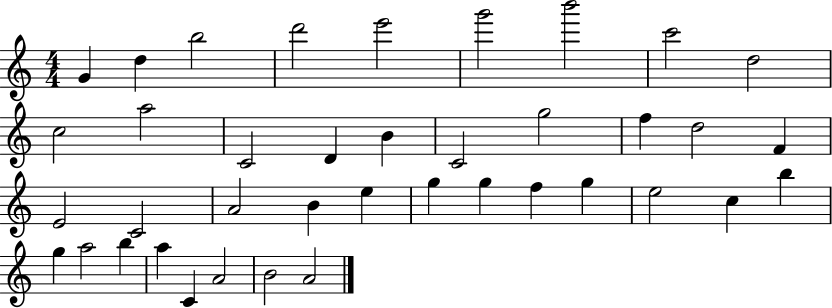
X:1
T:
M:4/4
L:1/8
K:C
G2 d2 b4 | d'4 e'4 | g'4 b'4 | c'4 d4 |
c4 a4 | C4 D2 B2 | C4 g4 | f2 d4 F2 |
E4 C4 | A4 B2 e2 | g2 g2 f2 g2 | e4 c2 b2 |
g2 a4 b2 | a2 C2 A4 | B4 A4 |]